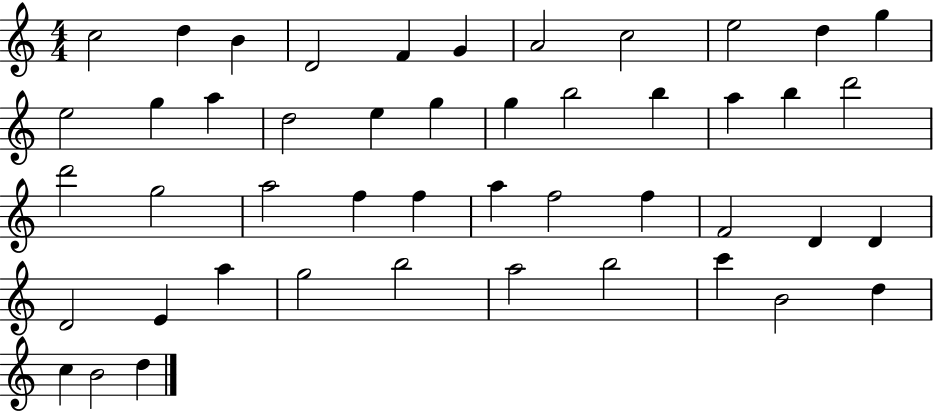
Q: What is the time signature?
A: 4/4